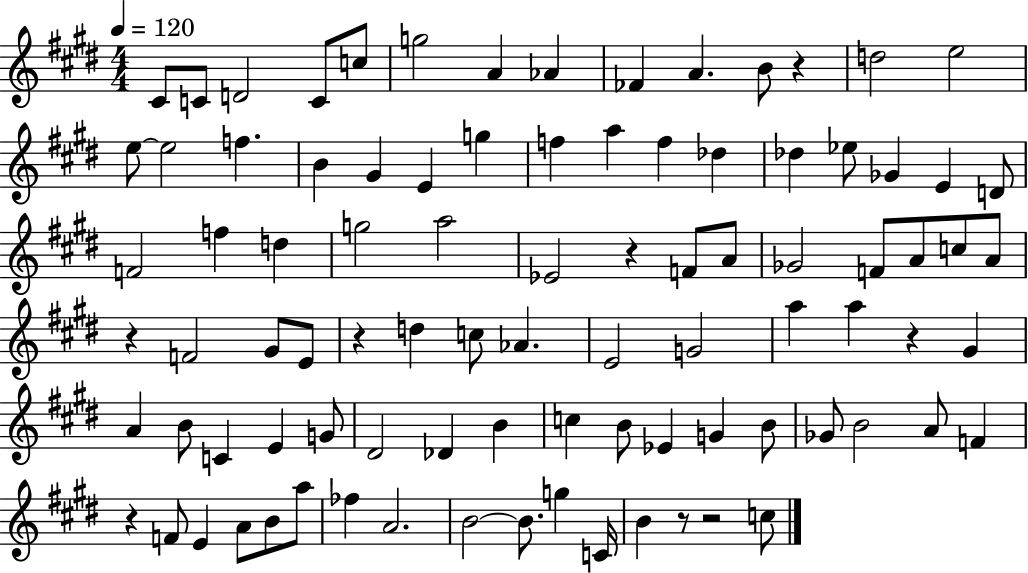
{
  \clef treble
  \numericTimeSignature
  \time 4/4
  \key e \major
  \tempo 4 = 120
  cis'8 c'8 d'2 c'8 c''8 | g''2 a'4 aes'4 | fes'4 a'4. b'8 r4 | d''2 e''2 | \break e''8~ e''2 f''4. | b'4 gis'4 e'4 g''4 | f''4 a''4 f''4 des''4 | des''4 ees''8 ges'4 e'4 d'8 | \break f'2 f''4 d''4 | g''2 a''2 | ees'2 r4 f'8 a'8 | ges'2 f'8 a'8 c''8 a'8 | \break r4 f'2 gis'8 e'8 | r4 d''4 c''8 aes'4. | e'2 g'2 | a''4 a''4 r4 gis'4 | \break a'4 b'8 c'4 e'4 g'8 | dis'2 des'4 b'4 | c''4 b'8 ees'4 g'4 b'8 | ges'8 b'2 a'8 f'4 | \break r4 f'8 e'4 a'8 b'8 a''8 | fes''4 a'2. | b'2~ b'8. g''4 c'16 | b'4 r8 r2 c''8 | \break \bar "|."
}